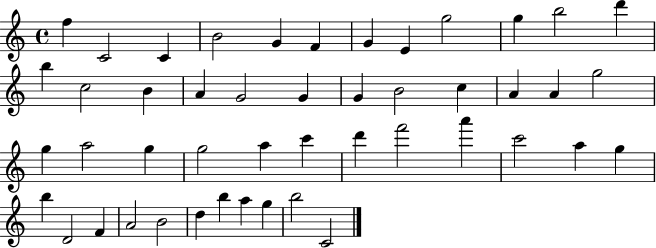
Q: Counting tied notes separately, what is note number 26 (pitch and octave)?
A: A5